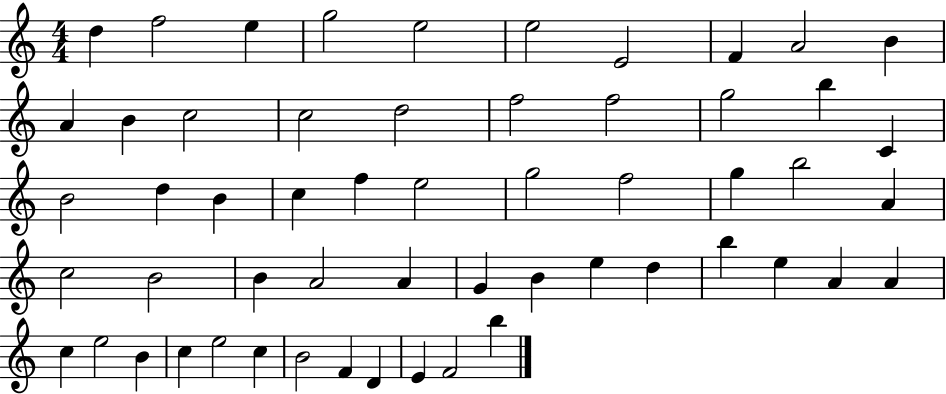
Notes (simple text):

D5/q F5/h E5/q G5/h E5/h E5/h E4/h F4/q A4/h B4/q A4/q B4/q C5/h C5/h D5/h F5/h F5/h G5/h B5/q C4/q B4/h D5/q B4/q C5/q F5/q E5/h G5/h F5/h G5/q B5/h A4/q C5/h B4/h B4/q A4/h A4/q G4/q B4/q E5/q D5/q B5/q E5/q A4/q A4/q C5/q E5/h B4/q C5/q E5/h C5/q B4/h F4/q D4/q E4/q F4/h B5/q